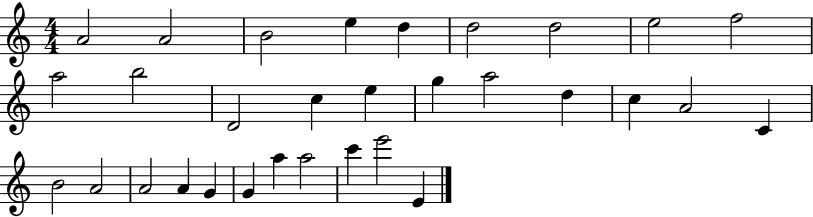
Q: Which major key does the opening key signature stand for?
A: C major